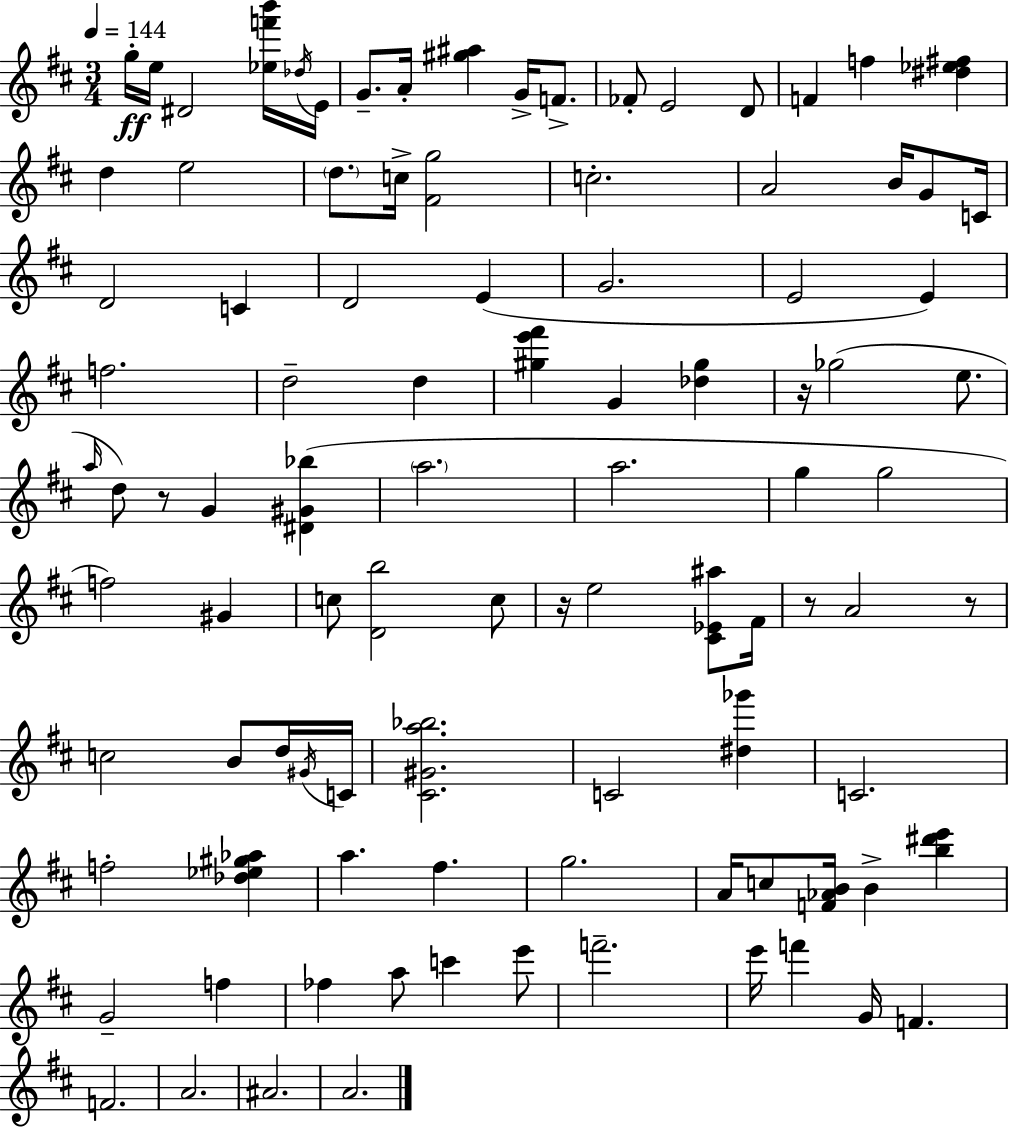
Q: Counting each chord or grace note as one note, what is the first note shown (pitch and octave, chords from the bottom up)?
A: G5